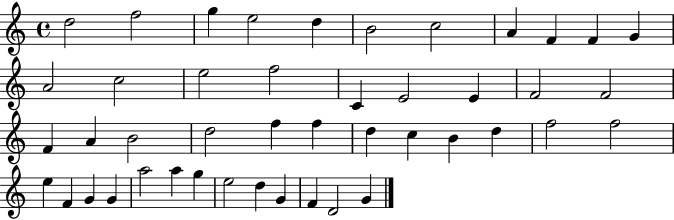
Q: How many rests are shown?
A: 0